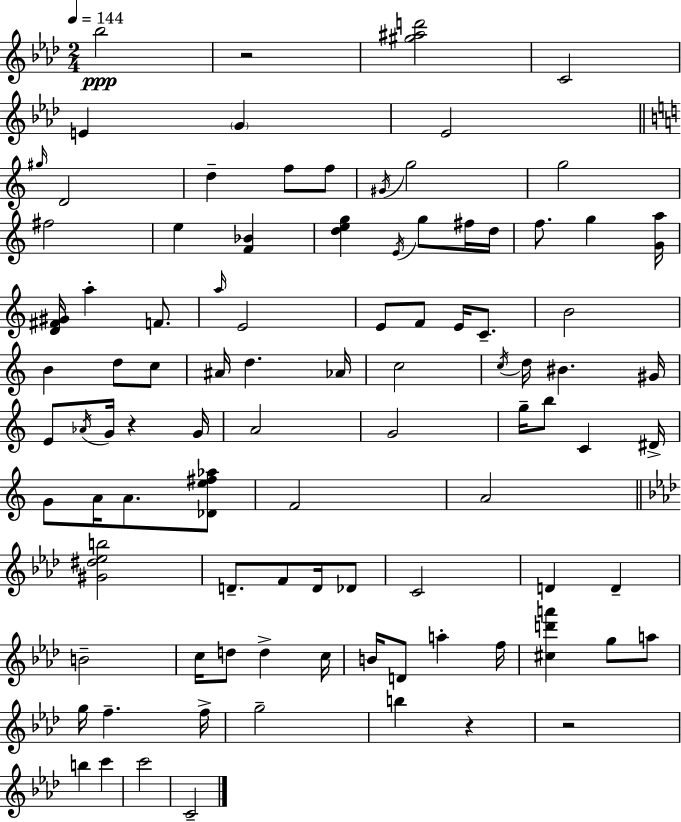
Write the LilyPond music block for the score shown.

{
  \clef treble
  \numericTimeSignature
  \time 2/4
  \key f \minor
  \tempo 4 = 144
  bes''2\ppp | r2 | <gis'' ais'' d'''>2 | c'2 | \break e'4 \parenthesize g'4 | ees'2 | \bar "||" \break \key c \major \grace { gis''16 } d'2 | d''4-- f''8 f''8 | \acciaccatura { gis'16 } g''2 | g''2 | \break fis''2 | e''4 <f' bes'>4 | <d'' e'' g''>4 \acciaccatura { e'16 } g''8 fis''16 d''16 | f''8. g''4 <g' a''>16 | \break <d' fis' gis'>16 a''4-. f'8. | \grace { a''16 } e'2 | e'8 f'8 e'16 c'8.-- | b'2 | \break b'4 d''8 c''8 | ais'16 d''4. aes'16 | c''2 | \acciaccatura { c''16 } d''16 bis'4. gis'16 | \break e'8 \acciaccatura { aes'16 } g'16 r4 g'16 | a'2 | g'2 | g''16-- b''8 c'4 dis'16-> | \break g'8 a'16 a'8. <des' e'' fis'' aes''>8 | f'2 | a'2 | \bar "||" \break \key aes \major <gis' dis'' ees'' b''>2 | d'8.-- f'8 d'16 des'8 | c'2 | d'4 d'4-- | \break b'2-- | c''16 d''8 d''4-> c''16 | b'16 d'8 a''4-. f''16 | <cis'' d''' a'''>4 g''8 a''8 | \break g''16 f''4.-- f''16-> | g''2-- | b''4 r4 | r2 | \break b''4 c'''4 | c'''2 | c'2-- | \bar "|."
}